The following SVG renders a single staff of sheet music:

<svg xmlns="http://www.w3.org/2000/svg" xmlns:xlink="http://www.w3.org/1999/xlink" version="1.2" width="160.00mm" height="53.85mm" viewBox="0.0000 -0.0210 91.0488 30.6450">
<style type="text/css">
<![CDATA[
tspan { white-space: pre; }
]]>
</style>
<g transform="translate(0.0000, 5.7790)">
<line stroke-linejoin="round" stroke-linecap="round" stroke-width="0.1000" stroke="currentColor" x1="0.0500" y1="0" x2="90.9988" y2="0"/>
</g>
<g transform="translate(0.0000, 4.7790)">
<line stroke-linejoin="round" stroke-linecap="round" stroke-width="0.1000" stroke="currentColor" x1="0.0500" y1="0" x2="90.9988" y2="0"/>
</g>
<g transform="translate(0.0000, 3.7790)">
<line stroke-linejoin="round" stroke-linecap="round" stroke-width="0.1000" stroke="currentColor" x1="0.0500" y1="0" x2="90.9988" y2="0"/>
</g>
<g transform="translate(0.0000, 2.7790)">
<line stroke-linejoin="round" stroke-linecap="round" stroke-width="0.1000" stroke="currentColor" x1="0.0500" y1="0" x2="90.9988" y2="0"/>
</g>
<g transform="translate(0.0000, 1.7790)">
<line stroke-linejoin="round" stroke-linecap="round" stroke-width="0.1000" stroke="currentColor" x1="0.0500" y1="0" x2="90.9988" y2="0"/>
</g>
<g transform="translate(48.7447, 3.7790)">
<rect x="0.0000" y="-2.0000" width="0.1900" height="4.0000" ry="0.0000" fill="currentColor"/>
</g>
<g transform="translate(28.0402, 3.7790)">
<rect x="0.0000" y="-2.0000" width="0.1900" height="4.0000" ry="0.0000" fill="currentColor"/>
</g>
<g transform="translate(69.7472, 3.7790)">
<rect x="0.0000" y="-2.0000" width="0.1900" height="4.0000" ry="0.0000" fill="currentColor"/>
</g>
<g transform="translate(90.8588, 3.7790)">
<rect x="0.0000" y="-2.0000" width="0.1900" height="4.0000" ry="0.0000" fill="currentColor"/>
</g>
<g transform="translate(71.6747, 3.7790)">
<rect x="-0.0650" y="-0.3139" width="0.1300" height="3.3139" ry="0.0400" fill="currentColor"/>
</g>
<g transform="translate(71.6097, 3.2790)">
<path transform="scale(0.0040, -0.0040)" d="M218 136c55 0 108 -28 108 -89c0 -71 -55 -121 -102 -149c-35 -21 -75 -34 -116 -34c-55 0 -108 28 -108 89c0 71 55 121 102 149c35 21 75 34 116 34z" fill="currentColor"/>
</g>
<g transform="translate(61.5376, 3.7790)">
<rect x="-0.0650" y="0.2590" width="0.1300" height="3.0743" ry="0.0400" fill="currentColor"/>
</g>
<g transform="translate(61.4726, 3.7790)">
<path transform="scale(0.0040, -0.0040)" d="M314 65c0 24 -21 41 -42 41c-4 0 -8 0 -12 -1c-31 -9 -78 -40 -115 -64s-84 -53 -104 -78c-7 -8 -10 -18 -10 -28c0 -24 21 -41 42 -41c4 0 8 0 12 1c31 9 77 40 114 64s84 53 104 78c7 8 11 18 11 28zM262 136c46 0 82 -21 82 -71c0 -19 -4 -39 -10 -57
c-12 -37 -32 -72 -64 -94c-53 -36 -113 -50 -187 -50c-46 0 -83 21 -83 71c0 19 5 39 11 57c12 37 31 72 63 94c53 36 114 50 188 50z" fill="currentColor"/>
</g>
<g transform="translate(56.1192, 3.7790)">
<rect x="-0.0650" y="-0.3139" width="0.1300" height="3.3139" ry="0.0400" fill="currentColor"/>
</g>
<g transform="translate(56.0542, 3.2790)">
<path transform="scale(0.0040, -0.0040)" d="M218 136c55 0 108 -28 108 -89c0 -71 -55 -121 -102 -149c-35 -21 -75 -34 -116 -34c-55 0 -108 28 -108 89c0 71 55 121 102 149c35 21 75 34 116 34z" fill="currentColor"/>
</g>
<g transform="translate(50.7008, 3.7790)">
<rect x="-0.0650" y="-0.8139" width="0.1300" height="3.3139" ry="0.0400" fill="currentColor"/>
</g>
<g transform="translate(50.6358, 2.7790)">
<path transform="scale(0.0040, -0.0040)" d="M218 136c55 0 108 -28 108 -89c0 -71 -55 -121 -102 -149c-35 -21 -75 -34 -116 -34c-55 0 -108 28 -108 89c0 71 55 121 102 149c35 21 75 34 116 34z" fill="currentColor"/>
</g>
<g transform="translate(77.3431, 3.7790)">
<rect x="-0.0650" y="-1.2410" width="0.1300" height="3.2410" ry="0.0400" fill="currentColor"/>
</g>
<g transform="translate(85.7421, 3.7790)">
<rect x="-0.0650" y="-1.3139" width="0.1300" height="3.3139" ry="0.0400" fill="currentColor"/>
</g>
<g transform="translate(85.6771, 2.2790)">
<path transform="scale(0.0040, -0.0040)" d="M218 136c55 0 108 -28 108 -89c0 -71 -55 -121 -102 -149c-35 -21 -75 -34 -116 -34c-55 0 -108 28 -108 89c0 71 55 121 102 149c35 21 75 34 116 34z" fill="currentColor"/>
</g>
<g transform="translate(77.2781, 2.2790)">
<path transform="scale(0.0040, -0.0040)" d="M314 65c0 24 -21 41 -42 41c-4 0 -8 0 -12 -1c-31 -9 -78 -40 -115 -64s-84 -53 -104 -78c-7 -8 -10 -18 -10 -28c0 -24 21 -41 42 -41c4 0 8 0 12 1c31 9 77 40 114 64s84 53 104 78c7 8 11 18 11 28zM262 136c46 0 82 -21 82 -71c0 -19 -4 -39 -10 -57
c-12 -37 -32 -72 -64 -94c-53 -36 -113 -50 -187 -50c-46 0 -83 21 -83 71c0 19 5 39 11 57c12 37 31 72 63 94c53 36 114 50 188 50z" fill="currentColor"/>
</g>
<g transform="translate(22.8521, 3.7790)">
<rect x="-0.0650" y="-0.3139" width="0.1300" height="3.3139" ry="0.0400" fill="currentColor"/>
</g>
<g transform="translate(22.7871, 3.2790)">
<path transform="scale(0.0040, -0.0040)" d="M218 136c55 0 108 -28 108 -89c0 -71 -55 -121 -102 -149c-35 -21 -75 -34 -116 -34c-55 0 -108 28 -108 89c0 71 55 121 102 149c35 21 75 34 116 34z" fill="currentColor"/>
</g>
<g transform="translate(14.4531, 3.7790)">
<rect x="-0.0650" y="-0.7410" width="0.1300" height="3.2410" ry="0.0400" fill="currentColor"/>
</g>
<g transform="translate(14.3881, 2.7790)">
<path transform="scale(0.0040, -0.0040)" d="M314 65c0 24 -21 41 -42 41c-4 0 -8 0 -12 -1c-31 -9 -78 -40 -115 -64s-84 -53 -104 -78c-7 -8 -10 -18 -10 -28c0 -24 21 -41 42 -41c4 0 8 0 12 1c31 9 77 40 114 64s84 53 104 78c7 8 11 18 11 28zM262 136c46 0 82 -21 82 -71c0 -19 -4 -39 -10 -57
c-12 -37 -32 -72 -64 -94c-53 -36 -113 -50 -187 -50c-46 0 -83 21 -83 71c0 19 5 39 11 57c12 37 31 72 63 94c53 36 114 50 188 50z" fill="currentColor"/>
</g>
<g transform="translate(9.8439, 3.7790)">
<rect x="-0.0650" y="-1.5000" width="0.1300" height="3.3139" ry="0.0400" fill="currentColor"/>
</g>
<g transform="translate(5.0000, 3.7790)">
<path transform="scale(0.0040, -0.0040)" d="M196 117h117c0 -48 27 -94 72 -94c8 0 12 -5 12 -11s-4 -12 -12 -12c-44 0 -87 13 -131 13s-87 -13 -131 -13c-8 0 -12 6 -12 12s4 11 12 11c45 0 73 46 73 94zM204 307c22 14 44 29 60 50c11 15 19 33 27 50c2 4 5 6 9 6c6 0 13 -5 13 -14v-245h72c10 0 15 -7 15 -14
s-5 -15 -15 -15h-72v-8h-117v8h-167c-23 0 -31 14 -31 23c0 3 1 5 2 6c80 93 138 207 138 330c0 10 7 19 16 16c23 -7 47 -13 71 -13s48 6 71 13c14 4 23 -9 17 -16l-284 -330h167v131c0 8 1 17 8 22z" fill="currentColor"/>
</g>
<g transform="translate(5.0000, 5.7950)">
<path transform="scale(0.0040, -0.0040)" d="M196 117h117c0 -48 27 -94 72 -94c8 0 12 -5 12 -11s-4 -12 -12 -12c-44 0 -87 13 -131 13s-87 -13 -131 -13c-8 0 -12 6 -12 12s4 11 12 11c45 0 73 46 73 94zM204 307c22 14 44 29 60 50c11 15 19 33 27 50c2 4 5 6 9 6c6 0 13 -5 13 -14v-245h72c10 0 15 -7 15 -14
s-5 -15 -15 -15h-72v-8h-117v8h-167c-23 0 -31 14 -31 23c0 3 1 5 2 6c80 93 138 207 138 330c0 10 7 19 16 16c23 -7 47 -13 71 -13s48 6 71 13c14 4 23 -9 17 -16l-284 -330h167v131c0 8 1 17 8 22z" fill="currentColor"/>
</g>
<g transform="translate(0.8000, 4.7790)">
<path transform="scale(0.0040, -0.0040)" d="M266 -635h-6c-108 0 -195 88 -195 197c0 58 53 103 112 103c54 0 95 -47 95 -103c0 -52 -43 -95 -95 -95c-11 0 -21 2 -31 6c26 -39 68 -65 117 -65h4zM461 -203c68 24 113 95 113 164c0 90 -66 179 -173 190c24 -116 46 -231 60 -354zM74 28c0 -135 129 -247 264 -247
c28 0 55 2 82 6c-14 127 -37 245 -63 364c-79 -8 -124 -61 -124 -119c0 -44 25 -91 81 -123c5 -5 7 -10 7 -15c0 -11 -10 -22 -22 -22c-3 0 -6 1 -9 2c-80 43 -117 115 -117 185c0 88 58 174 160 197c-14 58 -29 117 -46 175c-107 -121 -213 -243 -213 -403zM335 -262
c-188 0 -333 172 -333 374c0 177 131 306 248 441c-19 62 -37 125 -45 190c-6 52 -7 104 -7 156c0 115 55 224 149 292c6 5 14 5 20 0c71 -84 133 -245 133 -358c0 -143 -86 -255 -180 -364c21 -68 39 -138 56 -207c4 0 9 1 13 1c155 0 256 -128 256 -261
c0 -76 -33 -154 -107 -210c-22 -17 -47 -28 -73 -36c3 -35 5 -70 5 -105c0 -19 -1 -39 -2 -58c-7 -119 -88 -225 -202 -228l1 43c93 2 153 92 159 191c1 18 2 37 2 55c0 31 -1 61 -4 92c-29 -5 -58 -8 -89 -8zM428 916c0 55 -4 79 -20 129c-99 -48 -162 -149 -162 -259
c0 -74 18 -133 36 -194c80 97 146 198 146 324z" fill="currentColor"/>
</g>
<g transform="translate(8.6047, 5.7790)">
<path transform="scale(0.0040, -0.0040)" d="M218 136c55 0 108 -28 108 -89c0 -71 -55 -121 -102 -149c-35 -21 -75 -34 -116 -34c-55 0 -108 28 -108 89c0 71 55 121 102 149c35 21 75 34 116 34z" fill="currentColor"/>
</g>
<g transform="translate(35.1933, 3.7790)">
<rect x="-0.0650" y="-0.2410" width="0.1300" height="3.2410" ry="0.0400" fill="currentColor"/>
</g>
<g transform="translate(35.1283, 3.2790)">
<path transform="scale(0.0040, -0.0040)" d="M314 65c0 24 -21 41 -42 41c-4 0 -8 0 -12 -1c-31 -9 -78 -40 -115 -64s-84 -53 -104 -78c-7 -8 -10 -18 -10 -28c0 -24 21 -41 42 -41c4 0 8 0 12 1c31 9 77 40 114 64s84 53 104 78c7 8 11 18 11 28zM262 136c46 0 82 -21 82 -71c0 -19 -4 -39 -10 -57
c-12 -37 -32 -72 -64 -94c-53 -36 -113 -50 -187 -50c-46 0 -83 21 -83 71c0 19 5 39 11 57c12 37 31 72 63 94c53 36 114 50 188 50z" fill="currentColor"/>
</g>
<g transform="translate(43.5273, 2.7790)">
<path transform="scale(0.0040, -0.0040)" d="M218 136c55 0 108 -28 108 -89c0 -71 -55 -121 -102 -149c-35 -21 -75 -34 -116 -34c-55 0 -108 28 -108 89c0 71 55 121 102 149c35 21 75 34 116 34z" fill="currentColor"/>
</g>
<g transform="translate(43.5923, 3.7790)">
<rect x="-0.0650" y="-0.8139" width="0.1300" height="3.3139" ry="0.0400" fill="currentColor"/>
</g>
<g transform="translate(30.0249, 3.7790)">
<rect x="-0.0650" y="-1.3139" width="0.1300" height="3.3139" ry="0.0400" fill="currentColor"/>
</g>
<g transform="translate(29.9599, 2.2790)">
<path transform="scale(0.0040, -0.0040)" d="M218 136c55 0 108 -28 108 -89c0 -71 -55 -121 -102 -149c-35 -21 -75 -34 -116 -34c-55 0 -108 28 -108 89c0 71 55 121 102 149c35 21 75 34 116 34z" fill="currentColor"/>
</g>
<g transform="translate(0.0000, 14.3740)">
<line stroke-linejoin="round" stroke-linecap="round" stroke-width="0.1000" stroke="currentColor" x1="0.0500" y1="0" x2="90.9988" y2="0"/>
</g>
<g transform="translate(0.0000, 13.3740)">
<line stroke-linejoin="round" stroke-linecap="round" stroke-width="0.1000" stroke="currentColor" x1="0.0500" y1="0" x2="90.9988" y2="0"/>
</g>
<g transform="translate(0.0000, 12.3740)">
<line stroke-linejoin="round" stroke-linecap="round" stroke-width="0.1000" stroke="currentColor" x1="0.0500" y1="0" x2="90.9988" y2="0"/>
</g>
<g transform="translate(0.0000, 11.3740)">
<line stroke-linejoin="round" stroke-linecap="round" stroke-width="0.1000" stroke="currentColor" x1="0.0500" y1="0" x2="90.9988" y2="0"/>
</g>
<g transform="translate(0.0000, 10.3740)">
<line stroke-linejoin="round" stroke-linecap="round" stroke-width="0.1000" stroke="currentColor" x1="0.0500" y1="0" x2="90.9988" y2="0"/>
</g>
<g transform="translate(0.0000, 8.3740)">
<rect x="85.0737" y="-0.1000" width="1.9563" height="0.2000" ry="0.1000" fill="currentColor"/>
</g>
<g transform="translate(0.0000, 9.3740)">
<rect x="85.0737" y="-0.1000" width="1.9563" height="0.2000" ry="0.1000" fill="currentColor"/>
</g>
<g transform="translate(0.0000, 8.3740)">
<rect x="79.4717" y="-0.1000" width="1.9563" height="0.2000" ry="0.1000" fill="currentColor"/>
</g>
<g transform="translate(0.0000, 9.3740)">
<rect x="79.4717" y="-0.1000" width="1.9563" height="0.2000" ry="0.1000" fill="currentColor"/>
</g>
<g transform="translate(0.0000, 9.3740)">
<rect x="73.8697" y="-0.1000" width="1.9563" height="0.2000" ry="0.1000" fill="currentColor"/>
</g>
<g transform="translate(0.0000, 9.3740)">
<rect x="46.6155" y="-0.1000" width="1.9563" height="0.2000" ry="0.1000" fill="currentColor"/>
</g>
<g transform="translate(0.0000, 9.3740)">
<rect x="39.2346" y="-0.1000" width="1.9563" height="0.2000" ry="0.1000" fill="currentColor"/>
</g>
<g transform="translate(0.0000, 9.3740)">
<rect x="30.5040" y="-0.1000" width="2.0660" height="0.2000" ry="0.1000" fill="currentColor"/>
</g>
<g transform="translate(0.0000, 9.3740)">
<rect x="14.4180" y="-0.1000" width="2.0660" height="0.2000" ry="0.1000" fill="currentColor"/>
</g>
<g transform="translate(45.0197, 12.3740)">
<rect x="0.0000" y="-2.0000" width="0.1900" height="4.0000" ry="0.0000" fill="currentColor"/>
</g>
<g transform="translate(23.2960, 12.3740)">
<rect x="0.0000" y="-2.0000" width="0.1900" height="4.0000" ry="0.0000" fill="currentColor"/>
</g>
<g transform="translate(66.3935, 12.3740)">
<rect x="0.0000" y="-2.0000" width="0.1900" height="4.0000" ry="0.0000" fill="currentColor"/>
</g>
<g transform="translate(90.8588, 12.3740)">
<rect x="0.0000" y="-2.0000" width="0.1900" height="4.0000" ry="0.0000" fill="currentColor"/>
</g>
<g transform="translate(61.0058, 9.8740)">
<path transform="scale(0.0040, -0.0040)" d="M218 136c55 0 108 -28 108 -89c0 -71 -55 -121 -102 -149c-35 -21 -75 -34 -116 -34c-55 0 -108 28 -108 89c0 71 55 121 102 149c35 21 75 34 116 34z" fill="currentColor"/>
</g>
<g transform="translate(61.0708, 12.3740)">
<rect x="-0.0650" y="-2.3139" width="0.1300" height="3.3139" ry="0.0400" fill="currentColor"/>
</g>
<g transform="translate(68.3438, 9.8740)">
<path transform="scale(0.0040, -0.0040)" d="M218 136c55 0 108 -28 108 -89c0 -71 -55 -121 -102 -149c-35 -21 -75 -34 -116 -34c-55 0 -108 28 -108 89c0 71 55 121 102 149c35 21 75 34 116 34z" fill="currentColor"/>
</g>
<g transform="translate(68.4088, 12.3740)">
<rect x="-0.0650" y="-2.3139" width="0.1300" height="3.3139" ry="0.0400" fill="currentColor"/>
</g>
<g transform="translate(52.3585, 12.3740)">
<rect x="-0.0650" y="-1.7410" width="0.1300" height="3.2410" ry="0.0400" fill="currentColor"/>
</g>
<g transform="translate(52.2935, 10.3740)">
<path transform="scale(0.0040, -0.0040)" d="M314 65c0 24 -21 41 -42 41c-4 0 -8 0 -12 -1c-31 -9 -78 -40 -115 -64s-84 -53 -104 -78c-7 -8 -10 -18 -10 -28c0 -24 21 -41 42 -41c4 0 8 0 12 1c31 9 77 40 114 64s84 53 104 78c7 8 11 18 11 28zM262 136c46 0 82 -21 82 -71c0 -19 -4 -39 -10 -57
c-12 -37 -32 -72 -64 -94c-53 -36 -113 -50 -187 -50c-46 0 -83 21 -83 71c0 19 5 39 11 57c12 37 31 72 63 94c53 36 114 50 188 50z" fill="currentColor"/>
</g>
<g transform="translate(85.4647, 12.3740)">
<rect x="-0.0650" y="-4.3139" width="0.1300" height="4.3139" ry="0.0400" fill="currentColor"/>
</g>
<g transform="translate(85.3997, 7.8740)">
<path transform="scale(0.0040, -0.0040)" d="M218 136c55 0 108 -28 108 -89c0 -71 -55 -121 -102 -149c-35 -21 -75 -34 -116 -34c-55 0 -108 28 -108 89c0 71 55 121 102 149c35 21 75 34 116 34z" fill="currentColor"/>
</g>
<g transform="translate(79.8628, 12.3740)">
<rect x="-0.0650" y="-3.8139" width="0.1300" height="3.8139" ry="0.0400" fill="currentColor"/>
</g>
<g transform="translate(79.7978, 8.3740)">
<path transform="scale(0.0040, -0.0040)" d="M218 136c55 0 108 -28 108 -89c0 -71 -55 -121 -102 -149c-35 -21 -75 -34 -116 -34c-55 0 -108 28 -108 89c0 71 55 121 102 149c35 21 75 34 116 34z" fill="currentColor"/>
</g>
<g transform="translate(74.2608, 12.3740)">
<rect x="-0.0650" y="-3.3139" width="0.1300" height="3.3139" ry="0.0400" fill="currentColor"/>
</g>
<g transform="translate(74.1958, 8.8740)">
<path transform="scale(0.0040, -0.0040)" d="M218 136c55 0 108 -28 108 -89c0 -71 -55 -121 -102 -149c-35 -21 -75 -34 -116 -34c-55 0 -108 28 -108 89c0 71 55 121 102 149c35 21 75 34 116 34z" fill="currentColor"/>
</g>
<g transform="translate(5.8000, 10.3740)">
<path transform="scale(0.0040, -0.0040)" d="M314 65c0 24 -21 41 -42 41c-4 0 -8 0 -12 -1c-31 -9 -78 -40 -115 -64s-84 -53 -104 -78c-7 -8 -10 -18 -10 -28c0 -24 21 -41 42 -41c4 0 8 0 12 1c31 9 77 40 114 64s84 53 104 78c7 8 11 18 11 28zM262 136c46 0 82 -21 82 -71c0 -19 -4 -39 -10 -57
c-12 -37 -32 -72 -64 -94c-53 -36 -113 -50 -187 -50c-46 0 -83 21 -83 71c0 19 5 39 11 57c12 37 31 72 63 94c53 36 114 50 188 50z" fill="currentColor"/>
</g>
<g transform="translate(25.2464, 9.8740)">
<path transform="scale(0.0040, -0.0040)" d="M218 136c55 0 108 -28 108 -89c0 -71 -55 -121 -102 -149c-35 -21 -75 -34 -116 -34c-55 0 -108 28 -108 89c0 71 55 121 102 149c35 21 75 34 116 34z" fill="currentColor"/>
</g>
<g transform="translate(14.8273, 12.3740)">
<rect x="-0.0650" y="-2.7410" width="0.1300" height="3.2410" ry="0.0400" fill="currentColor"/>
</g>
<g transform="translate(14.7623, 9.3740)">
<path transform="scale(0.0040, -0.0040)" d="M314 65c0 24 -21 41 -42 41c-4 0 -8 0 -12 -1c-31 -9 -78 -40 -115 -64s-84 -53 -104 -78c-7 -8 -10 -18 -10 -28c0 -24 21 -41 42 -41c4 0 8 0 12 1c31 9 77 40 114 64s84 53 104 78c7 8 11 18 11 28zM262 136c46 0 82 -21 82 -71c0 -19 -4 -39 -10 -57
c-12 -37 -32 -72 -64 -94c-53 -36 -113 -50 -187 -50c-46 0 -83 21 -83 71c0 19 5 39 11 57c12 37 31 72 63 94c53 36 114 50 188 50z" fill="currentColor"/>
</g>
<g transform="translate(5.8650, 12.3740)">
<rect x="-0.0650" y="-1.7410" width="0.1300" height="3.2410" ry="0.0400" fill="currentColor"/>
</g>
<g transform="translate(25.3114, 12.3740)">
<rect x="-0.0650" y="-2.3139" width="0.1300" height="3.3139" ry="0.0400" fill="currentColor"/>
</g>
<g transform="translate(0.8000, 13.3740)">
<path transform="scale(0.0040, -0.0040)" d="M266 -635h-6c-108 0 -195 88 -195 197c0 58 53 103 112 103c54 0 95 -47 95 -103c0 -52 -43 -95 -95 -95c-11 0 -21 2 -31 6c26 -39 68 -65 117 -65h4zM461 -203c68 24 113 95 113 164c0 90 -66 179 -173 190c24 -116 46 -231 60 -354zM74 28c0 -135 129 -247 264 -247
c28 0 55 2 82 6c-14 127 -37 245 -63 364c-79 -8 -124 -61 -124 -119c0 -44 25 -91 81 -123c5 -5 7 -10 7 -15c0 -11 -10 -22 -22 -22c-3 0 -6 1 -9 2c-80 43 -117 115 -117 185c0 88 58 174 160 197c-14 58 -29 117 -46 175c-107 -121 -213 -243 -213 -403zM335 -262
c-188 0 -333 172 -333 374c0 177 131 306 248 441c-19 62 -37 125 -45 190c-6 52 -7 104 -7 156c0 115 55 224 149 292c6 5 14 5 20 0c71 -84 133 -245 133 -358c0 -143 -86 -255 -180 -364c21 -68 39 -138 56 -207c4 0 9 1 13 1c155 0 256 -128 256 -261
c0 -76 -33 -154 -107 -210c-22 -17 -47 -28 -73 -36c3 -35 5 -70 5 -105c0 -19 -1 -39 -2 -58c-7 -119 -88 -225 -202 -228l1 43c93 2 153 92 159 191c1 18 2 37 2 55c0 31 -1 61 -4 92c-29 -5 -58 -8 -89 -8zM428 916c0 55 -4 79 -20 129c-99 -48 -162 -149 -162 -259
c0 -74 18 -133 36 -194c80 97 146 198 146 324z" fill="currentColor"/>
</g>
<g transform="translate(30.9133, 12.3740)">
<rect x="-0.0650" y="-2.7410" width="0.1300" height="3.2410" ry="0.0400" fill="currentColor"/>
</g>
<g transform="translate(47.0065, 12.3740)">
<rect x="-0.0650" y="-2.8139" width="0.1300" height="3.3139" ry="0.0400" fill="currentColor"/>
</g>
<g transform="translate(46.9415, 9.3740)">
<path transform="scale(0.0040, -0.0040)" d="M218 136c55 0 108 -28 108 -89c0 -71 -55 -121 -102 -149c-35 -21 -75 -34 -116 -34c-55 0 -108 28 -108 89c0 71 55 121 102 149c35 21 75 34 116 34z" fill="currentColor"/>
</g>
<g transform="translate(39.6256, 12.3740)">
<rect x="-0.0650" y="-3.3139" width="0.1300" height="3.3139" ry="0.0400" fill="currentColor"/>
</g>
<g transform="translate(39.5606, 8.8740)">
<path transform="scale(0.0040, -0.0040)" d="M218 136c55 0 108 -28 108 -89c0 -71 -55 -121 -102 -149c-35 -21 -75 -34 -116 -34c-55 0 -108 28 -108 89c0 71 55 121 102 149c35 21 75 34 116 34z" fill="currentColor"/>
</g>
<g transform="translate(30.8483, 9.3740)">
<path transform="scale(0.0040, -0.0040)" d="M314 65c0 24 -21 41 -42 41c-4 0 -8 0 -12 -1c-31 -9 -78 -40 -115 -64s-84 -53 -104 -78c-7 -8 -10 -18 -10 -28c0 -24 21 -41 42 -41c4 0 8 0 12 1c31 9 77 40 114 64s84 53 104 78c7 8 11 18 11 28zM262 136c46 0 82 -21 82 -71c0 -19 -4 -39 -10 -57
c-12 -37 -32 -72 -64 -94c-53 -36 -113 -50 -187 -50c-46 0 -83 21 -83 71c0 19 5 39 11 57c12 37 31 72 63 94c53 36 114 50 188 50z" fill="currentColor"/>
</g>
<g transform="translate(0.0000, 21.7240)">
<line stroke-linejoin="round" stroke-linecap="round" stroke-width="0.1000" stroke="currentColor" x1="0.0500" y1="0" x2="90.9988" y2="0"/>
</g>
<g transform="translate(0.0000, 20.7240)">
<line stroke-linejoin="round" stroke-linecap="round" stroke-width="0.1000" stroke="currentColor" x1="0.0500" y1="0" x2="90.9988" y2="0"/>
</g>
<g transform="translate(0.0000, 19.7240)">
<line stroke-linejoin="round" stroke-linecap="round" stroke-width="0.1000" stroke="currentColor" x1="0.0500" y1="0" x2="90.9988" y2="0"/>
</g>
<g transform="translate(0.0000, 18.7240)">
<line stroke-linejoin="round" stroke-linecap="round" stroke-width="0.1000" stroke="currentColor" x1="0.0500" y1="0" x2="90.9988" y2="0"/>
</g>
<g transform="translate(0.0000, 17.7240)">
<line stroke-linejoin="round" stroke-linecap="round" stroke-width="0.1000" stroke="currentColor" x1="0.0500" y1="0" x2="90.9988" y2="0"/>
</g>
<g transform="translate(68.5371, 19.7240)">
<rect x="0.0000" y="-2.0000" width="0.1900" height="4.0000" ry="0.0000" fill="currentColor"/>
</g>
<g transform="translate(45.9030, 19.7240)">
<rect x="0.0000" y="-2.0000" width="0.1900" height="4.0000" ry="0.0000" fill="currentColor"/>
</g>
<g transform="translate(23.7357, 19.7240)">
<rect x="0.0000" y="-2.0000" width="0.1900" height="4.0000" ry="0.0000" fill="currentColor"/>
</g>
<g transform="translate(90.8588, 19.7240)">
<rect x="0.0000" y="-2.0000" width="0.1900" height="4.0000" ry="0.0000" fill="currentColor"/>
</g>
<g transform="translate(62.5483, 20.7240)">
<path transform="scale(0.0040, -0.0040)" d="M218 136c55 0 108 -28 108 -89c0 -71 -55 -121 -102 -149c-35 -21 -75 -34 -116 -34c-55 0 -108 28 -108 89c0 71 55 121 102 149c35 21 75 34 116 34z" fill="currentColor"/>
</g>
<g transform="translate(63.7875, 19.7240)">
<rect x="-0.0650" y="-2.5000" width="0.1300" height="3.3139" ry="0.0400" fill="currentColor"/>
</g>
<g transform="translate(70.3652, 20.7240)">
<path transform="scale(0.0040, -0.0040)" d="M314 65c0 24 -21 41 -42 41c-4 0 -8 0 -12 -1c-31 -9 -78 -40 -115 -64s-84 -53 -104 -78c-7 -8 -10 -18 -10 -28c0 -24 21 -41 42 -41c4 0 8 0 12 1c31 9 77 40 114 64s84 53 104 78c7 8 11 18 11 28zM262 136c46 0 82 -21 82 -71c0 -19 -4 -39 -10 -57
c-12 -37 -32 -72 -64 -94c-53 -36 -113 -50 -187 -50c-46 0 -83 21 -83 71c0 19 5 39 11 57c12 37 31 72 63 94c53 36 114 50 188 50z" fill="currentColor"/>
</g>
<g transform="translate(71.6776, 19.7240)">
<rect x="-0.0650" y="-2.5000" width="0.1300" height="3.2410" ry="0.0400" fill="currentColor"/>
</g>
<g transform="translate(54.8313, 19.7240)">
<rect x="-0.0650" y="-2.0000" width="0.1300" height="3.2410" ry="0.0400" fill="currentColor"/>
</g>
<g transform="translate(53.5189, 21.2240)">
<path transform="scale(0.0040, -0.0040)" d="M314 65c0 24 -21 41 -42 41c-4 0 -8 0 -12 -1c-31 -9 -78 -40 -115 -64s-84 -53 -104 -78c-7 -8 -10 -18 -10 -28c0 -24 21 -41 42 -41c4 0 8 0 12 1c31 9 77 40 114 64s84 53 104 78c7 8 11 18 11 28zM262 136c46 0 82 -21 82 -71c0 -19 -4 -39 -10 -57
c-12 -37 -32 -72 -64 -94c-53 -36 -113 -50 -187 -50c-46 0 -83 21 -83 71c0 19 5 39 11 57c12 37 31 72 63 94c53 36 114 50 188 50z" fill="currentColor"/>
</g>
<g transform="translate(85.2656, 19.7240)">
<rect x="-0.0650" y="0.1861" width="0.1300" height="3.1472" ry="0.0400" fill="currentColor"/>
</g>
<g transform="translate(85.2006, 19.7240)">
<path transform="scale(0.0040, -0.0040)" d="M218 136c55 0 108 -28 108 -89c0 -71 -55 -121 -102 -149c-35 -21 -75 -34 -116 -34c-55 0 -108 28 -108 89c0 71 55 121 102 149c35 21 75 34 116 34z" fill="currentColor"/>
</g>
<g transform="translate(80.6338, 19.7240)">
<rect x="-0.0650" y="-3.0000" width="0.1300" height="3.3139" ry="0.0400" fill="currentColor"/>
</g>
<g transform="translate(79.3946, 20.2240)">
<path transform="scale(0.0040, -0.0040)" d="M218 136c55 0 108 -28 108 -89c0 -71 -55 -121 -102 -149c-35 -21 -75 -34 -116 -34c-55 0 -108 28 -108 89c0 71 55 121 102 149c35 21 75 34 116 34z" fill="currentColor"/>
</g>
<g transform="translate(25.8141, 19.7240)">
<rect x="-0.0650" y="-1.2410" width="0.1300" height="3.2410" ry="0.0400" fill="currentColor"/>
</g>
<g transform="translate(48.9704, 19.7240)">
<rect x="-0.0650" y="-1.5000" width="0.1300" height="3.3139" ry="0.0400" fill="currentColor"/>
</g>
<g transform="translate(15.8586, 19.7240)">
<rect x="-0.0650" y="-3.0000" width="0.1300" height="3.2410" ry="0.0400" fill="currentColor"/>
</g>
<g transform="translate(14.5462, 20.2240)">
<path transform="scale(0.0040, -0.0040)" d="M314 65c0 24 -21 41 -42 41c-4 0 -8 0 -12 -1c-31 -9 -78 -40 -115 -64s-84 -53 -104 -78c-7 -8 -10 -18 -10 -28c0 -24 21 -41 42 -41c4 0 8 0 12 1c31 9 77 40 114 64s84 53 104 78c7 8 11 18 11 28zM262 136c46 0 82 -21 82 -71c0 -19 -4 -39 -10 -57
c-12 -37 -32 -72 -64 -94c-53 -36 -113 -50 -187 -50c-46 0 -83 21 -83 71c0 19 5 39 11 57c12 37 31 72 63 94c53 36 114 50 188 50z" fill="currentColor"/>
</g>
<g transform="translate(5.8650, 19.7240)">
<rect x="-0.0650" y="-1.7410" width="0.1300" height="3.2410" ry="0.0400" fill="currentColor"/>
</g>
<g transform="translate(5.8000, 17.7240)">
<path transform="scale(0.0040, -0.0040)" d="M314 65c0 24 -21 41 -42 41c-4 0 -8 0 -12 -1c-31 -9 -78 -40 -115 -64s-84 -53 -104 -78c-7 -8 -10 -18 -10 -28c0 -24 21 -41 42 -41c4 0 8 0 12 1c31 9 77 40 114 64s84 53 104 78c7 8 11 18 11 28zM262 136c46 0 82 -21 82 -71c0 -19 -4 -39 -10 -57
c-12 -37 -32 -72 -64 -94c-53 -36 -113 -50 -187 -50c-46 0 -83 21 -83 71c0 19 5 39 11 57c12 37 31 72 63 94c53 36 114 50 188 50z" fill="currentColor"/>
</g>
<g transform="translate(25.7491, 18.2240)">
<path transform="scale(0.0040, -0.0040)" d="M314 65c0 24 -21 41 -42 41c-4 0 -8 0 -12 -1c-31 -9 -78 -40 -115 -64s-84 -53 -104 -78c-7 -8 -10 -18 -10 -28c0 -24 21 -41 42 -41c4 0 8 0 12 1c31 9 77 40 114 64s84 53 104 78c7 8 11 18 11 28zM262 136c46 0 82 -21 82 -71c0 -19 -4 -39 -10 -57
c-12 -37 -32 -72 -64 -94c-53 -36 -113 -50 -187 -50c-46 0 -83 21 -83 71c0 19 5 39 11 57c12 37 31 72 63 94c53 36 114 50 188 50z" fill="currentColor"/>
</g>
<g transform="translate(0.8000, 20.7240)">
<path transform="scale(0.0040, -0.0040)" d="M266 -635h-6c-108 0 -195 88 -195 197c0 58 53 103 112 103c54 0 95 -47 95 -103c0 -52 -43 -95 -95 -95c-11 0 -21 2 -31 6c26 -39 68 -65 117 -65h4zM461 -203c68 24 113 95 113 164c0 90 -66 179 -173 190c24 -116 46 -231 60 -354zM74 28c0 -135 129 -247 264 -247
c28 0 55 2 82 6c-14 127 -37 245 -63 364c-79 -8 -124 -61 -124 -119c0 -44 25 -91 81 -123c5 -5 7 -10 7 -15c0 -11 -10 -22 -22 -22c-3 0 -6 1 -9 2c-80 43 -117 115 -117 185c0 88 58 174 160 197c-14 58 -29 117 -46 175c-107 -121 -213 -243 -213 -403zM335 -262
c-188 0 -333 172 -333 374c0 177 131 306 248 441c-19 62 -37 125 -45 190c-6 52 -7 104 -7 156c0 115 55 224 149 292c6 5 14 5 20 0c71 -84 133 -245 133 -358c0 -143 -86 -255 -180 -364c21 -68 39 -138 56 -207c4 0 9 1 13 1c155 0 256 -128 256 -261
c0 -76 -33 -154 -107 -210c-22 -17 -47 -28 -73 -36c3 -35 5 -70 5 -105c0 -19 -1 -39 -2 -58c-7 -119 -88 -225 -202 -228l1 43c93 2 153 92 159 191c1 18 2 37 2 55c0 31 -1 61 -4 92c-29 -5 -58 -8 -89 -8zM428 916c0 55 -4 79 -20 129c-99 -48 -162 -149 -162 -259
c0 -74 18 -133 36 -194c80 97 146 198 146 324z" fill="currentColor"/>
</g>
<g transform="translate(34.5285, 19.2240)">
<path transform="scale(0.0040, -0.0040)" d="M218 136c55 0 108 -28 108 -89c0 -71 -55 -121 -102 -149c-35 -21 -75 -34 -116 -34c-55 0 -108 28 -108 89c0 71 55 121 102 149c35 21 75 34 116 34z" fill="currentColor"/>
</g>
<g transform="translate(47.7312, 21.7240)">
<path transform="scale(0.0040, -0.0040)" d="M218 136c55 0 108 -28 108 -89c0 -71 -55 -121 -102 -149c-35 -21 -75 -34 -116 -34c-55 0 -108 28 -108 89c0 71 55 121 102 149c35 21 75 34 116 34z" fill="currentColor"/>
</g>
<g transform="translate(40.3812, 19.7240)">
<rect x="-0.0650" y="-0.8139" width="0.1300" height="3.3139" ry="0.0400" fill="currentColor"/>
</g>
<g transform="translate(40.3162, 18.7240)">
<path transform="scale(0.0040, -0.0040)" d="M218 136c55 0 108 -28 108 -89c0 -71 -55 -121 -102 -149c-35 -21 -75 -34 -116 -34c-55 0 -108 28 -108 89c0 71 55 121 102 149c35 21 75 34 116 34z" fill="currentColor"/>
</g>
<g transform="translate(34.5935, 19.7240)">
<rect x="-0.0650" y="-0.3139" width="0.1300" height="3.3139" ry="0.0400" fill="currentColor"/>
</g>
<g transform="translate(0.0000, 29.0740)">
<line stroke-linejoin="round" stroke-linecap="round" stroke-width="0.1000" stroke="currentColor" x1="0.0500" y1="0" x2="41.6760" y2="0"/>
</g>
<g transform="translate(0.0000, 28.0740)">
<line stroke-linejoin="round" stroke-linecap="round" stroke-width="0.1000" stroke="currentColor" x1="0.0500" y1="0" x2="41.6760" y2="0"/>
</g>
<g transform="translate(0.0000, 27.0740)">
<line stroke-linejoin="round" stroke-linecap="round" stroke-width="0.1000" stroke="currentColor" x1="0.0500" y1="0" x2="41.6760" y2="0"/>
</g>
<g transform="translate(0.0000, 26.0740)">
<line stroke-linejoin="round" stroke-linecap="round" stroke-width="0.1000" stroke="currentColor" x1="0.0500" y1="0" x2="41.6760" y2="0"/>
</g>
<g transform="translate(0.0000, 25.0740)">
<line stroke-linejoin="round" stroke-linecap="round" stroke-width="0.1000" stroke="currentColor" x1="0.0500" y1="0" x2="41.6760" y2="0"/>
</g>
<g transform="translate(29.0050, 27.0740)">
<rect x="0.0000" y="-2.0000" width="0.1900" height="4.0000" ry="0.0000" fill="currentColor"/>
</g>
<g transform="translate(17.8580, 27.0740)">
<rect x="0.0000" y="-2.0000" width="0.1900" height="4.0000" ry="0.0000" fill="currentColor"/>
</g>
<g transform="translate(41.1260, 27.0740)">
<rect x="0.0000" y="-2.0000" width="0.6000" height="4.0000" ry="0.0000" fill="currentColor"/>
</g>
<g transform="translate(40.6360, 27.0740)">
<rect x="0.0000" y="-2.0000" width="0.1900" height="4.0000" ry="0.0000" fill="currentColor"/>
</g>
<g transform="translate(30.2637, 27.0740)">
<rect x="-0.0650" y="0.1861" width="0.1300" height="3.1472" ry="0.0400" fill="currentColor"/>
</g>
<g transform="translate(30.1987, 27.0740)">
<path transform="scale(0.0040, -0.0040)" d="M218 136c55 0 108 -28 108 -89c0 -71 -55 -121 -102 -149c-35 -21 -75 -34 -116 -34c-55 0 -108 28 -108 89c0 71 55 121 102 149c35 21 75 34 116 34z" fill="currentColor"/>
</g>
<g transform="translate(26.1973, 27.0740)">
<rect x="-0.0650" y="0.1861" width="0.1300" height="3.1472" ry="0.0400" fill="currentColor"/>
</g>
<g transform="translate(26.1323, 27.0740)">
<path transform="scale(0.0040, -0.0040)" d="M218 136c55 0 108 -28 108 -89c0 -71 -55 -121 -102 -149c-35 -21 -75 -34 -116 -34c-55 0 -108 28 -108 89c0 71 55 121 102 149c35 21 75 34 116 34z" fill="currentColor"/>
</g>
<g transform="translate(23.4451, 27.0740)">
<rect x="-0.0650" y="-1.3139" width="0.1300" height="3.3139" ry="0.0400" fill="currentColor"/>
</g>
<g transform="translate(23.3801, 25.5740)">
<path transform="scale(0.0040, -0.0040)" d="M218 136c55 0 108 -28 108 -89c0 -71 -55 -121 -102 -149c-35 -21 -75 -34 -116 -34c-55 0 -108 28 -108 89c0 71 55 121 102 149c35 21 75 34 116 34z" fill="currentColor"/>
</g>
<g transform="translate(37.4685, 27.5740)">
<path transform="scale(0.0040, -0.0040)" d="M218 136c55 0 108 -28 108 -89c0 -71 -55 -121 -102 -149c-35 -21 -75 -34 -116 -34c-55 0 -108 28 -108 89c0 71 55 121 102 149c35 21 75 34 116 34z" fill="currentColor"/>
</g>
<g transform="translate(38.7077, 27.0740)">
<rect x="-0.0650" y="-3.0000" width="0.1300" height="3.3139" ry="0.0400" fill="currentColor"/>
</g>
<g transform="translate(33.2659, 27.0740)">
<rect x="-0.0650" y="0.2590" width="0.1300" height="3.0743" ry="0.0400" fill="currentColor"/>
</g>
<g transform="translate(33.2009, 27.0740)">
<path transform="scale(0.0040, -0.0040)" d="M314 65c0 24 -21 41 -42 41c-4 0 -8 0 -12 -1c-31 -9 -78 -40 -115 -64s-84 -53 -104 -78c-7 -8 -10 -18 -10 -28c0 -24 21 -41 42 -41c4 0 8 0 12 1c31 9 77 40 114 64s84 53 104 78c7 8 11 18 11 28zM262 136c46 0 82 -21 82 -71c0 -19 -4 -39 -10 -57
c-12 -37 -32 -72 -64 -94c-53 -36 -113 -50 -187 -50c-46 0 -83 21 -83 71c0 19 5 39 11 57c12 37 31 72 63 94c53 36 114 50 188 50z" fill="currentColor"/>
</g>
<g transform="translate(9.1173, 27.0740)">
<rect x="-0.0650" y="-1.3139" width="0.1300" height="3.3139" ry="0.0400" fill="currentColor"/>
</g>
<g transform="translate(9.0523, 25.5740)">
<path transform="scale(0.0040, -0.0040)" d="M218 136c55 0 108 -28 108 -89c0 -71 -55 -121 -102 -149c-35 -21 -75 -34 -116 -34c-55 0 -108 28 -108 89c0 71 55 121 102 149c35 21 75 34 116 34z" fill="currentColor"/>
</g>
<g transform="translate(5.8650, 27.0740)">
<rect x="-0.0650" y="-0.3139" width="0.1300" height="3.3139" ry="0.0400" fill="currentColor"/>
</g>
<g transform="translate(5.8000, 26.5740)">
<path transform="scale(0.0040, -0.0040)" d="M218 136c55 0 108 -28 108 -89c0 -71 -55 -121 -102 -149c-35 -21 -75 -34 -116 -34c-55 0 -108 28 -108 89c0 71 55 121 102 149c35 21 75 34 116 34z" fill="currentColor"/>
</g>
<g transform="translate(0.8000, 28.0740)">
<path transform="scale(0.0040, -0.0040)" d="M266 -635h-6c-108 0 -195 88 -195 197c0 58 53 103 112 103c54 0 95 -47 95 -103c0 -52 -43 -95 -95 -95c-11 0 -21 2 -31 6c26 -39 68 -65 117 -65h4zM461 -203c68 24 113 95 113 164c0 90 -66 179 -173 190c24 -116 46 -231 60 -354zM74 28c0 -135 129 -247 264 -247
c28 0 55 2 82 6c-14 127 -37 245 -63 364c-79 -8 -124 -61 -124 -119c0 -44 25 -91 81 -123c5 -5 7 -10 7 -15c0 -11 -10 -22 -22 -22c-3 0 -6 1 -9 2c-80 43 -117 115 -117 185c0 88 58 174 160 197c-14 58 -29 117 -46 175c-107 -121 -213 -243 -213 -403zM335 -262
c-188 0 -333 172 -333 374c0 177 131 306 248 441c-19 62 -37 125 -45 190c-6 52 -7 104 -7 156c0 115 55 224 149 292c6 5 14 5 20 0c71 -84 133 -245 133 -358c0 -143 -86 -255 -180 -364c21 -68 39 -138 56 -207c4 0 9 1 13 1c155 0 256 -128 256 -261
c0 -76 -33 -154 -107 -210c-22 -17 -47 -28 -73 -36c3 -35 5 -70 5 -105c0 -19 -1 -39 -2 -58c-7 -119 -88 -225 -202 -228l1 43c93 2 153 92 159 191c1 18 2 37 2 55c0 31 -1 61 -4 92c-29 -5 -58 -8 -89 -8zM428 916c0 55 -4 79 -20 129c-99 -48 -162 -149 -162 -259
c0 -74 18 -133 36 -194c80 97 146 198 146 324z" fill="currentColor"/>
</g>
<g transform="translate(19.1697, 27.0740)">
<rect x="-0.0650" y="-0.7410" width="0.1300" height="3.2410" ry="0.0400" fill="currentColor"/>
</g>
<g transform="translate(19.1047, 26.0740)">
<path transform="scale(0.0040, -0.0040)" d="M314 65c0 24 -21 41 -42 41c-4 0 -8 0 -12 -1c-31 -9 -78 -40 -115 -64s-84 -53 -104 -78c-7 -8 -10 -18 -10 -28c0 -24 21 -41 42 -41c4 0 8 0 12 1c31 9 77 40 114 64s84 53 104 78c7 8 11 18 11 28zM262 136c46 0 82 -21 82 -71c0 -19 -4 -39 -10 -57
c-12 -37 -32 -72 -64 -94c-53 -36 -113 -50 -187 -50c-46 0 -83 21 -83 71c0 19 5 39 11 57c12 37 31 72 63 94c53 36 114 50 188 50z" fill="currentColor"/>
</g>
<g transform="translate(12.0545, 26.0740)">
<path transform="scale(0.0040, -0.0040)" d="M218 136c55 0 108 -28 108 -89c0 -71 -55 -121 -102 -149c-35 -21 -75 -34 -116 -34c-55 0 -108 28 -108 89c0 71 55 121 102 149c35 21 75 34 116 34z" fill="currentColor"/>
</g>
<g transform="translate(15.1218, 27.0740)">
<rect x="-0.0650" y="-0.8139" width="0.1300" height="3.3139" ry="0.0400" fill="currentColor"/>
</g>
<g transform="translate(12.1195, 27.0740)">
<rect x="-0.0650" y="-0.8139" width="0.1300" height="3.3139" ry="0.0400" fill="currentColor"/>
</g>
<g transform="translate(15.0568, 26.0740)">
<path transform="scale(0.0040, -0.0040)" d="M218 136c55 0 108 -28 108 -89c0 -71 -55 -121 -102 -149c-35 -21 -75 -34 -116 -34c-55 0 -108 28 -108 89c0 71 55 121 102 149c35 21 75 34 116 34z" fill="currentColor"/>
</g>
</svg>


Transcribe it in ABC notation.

X:1
T:
M:4/4
L:1/8
K:C
E2 d4 c2 | e2 c4 d2 | d2 c2 B4 | c2 e4 e2 |
f4 a4 | g2 a4 b2 | a2 f4 g2 | g2 b2 c'2 d'2 |
f4 A4 | e4 c2 d2 | E2 F4 G2 | G4 A2 B2 |
c2 e2 d2 d2 | d4 e2 B2 | B2 B4 A2 |]